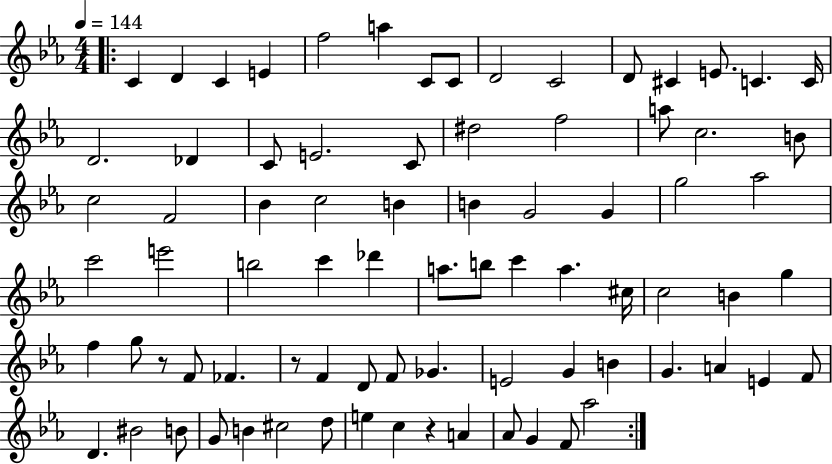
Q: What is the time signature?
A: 4/4